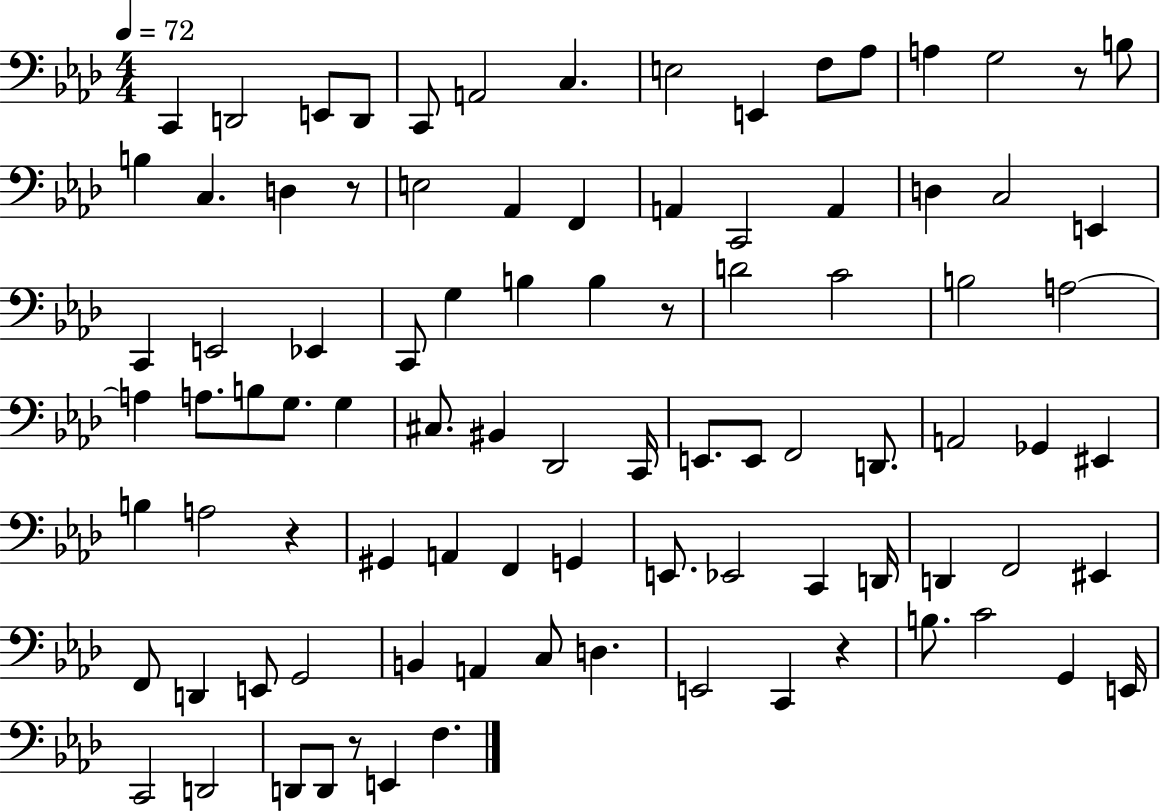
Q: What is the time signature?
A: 4/4